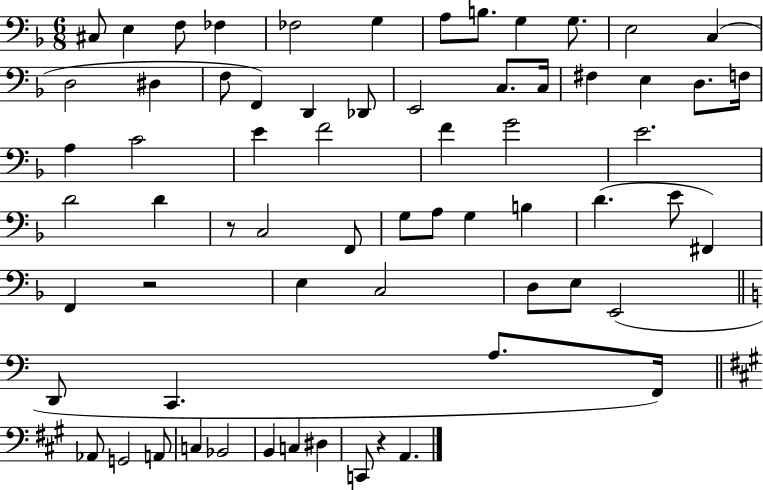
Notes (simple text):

C#3/e E3/q F3/e Fb3/q Fb3/h G3/q A3/e B3/e. G3/q G3/e. E3/h C3/q D3/h D#3/q F3/e F2/q D2/q Db2/e E2/h C3/e. C3/s F#3/q E3/q D3/e. F3/s A3/q C4/h E4/q F4/h F4/q G4/h E4/h. D4/h D4/q R/e C3/h F2/e G3/e A3/e G3/q B3/q D4/q. E4/e F#2/q F2/q R/h E3/q C3/h D3/e E3/e E2/h D2/e C2/q. A3/e. F2/s Ab2/e G2/h A2/e C3/q Bb2/h B2/q C3/q D#3/q C2/e R/q A2/q.